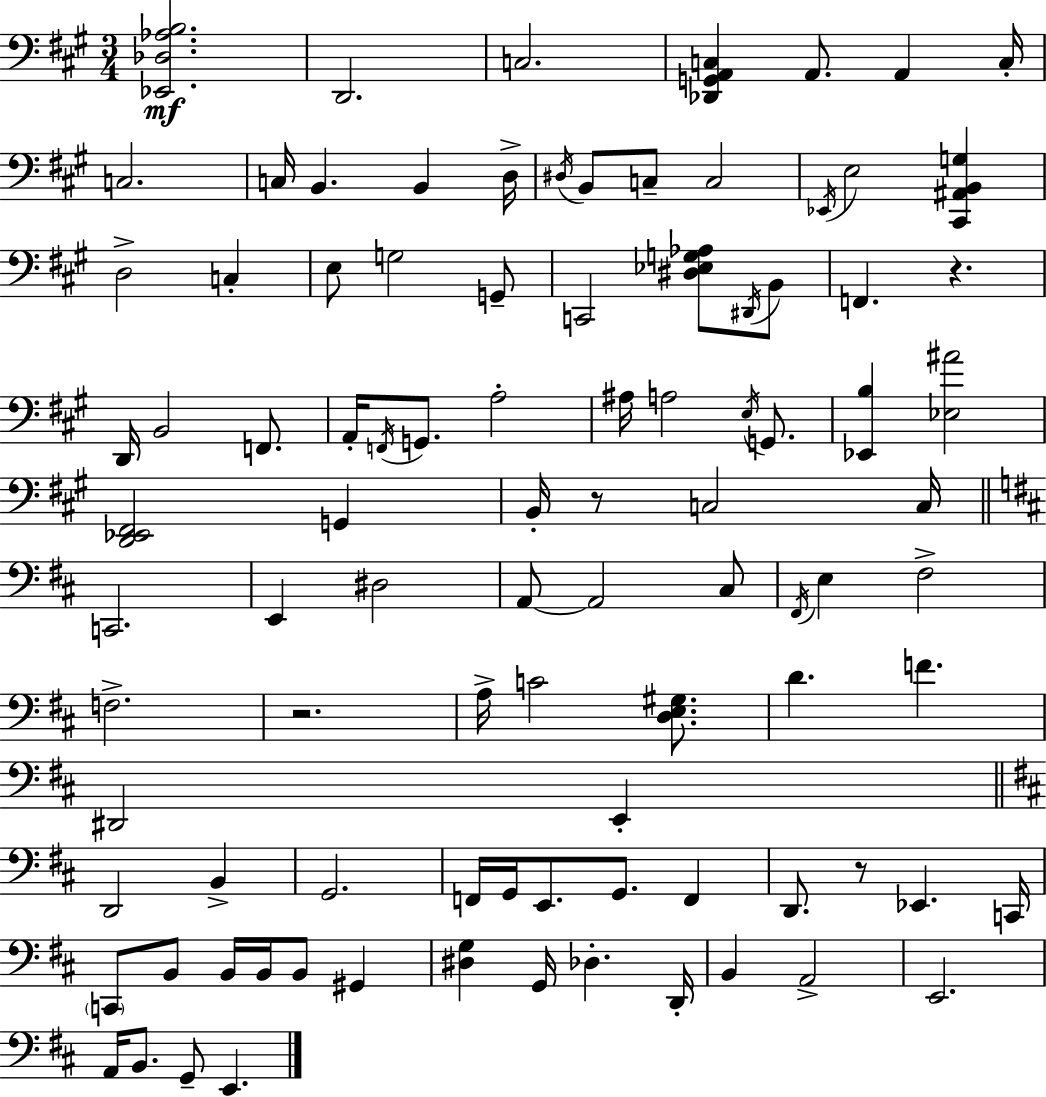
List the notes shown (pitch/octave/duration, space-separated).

[Eb2,Db3,Ab3,B3]/h. D2/h. C3/h. [Db2,G2,A2,C3]/q A2/e. A2/q C3/s C3/h. C3/s B2/q. B2/q D3/s {D#3/s} B2/e C3/e C3/h {Eb2/s} E3/h [C#2,A#2,B2,G3]/q D3/h C3/q E3/e G3/h G2/e C2/h [D#3,Eb3,G3,Ab3]/e {D#2/s} B2/e F2/q. R/q. D2/s B2/h F2/e. A2/s {F2/s} G2/e. A3/h A#3/s A3/h {E3/s} G2/e. [Eb2,B3]/q [Eb3,A#4]/h [D2,Eb2,F#2]/h G2/q B2/s R/e C3/h C3/s C2/h. E2/q D#3/h A2/e A2/h C#3/e {F#2/s} E3/q F#3/h F3/h. R/h. A3/s C4/h [D3,E3,G#3]/e. D4/q. F4/q. D#2/h E2/q D2/h B2/q G2/h. F2/s G2/s E2/e. G2/e. F2/q D2/e. R/e Eb2/q. C2/s C2/e B2/e B2/s B2/s B2/e G#2/q [D#3,G3]/q G2/s Db3/q. D2/s B2/q A2/h E2/h. A2/s B2/e. G2/e E2/q.